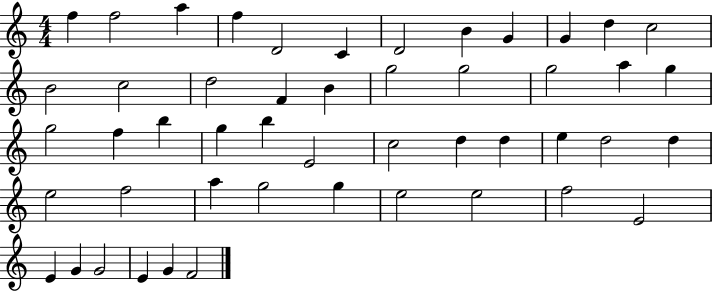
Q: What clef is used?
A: treble